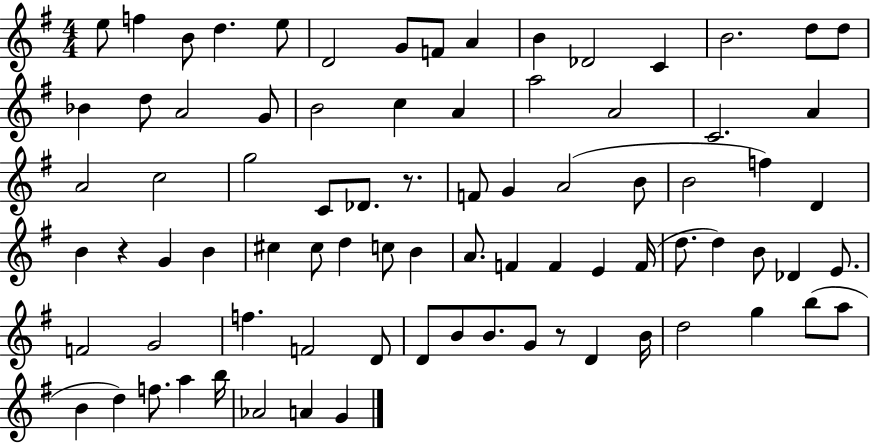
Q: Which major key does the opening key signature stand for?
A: G major